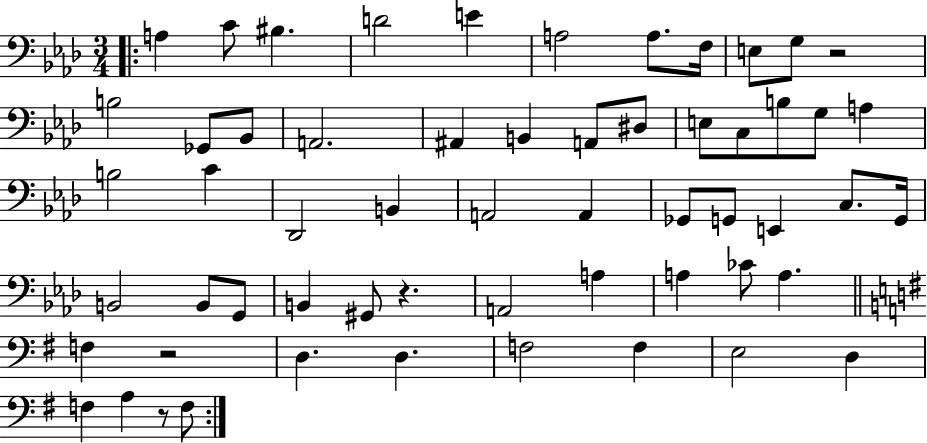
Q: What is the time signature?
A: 3/4